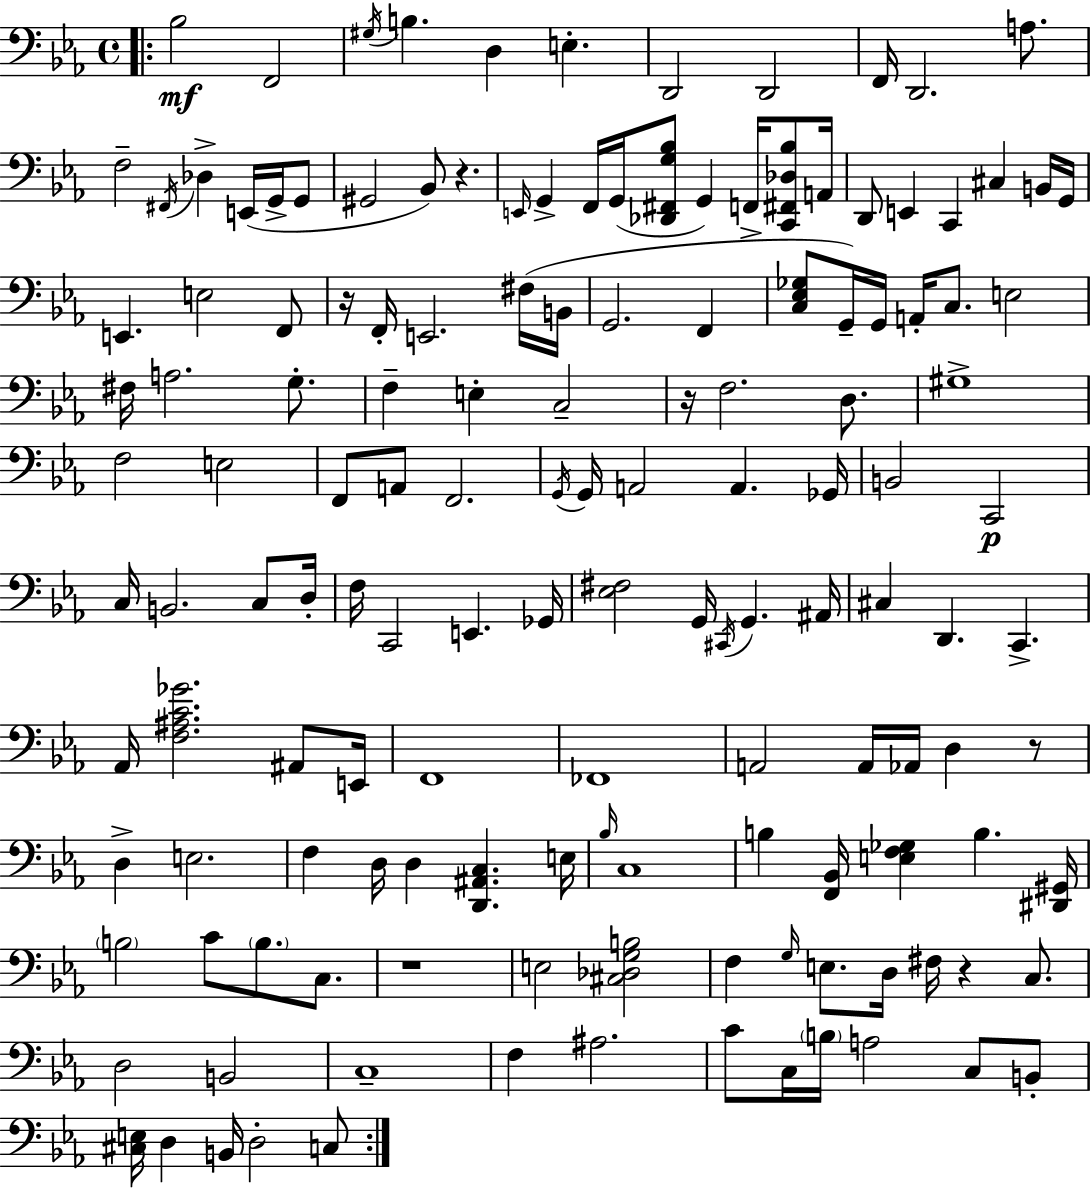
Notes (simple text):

Bb3/h F2/h {G#3/s} B3/q. D3/q E3/q. D2/h D2/h F2/s D2/h. A3/e. F3/h {F#2/s} Db3/q E2/s G2/s G2/e G#2/h Bb2/e R/q. {E2/s} G2/q F2/s G2/s [Db2,F#2,G3,Bb3]/e G2/q F2/s [C2,F#2,Db3,Bb3]/e A2/s D2/e E2/q C2/q C#3/q B2/s G2/s E2/q. E3/h F2/e R/s F2/s E2/h. F#3/s B2/s G2/h. F2/q [C3,Eb3,Gb3]/e G2/s G2/s A2/s C3/e. E3/h F#3/s A3/h. G3/e. F3/q E3/q C3/h R/s F3/h. D3/e. G#3/w F3/h E3/h F2/e A2/e F2/h. {G2/s} G2/s A2/h A2/q. Gb2/s B2/h C2/h C3/s B2/h. C3/e D3/s F3/s C2/h E2/q. Gb2/s [Eb3,F#3]/h G2/s {C#2/s} G2/q. A#2/s C#3/q D2/q. C2/q. Ab2/s [F3,A#3,C4,Gb4]/h. A#2/e E2/s F2/w Fb2/w A2/h A2/s Ab2/s D3/q R/e D3/q E3/h. F3/q D3/s D3/q [D2,A#2,C3]/q. E3/s {Bb3/s} C3/w B3/q [F2,Bb2]/s [E3,F3,Gb3]/q B3/q. [D#2,G#2]/s B3/h C4/e B3/e. C3/e. R/w E3/h [C#3,Db3,G3,B3]/h F3/q {G3/s} E3/e. D3/s F#3/s R/q C3/e. D3/h B2/h C3/w F3/q A#3/h. C4/e C3/s B3/s A3/h C3/e B2/e [C#3,E3]/s D3/q B2/s D3/h C3/e